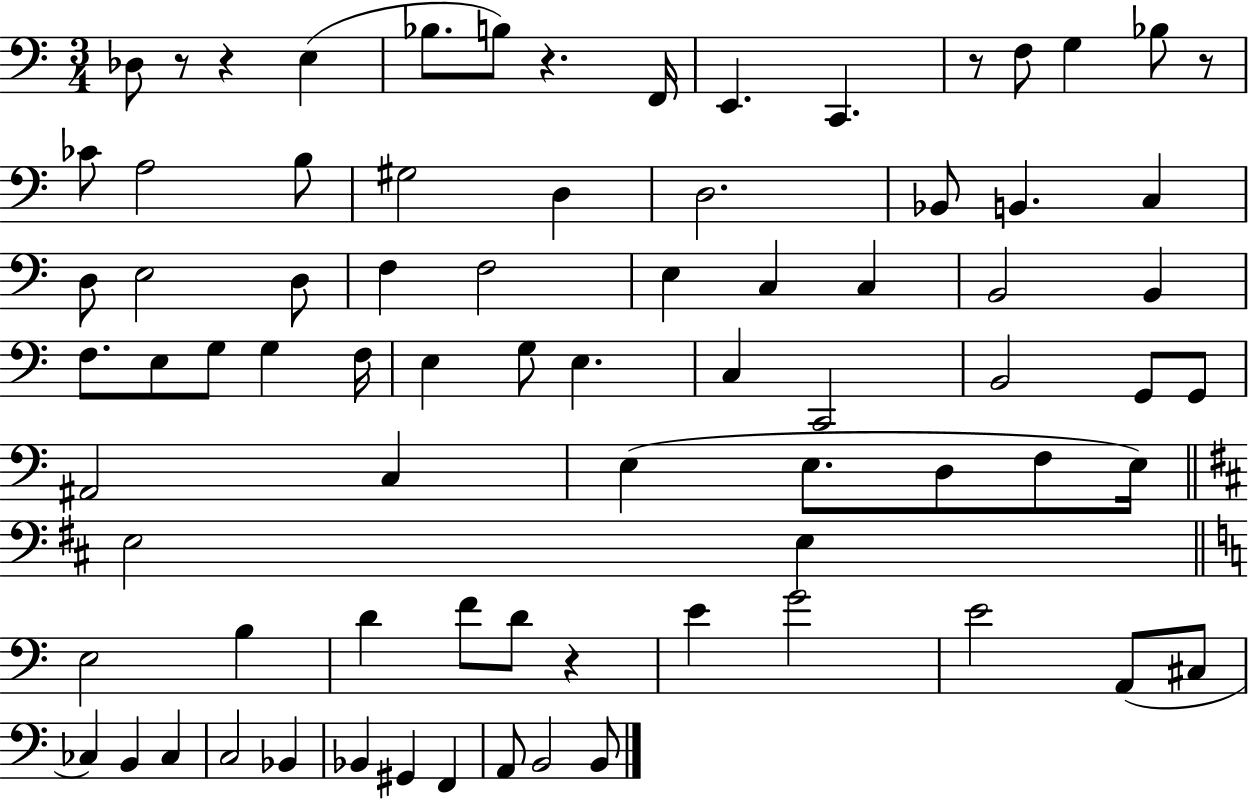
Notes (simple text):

Db3/e R/e R/q E3/q Bb3/e. B3/e R/q. F2/s E2/q. C2/q. R/e F3/e G3/q Bb3/e R/e Cb4/e A3/h B3/e G#3/h D3/q D3/h. Bb2/e B2/q. C3/q D3/e E3/h D3/e F3/q F3/h E3/q C3/q C3/q B2/h B2/q F3/e. E3/e G3/e G3/q F3/s E3/q G3/e E3/q. C3/q C2/h B2/h G2/e G2/e A#2/h C3/q E3/q E3/e. D3/e F3/e E3/s E3/h E3/q E3/h B3/q D4/q F4/e D4/e R/q E4/q G4/h E4/h A2/e C#3/e Cb3/q B2/q Cb3/q C3/h Bb2/q Bb2/q G#2/q F2/q A2/e B2/h B2/e